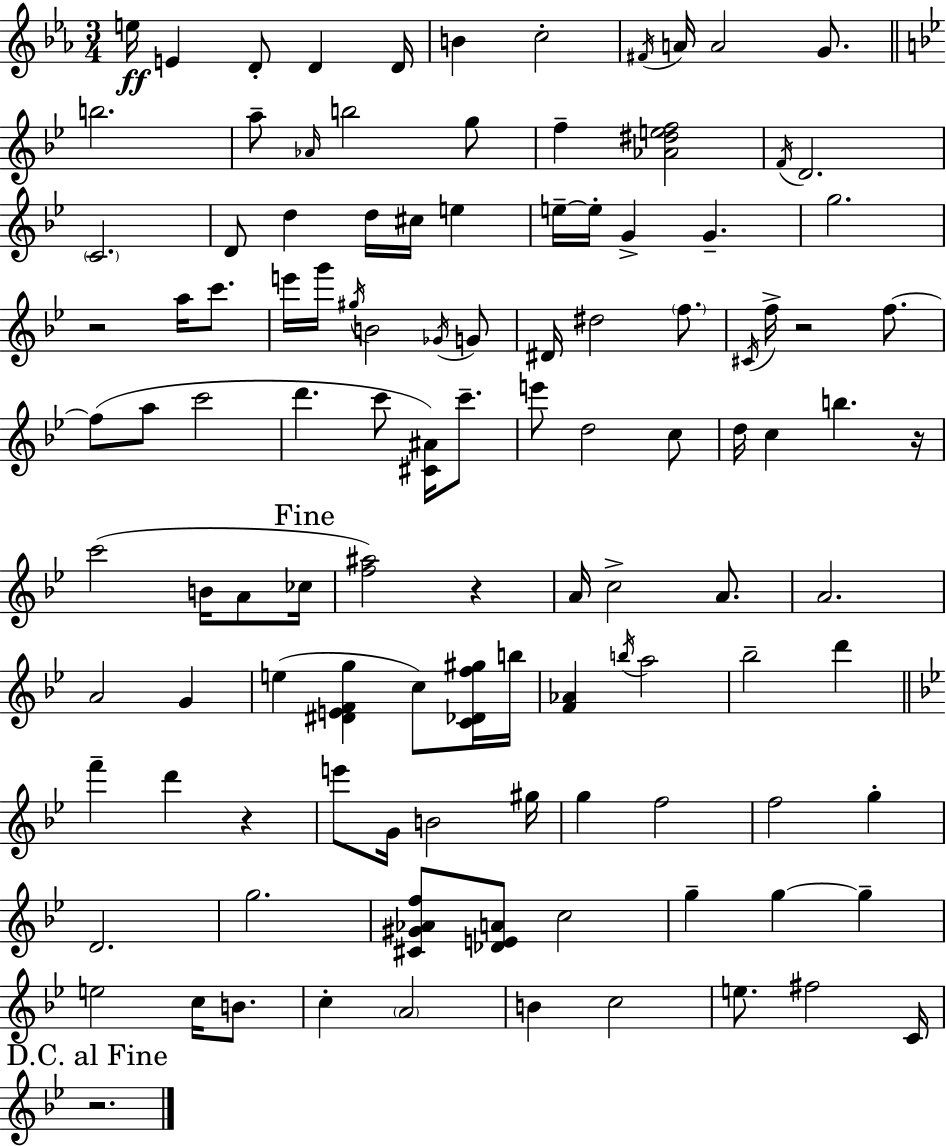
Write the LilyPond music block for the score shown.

{
  \clef treble
  \numericTimeSignature
  \time 3/4
  \key c \minor
  e''16\ff e'4 d'8-. d'4 d'16 | b'4 c''2-. | \acciaccatura { fis'16 } a'16 a'2 g'8. | \bar "||" \break \key g \minor b''2. | a''8-- \grace { aes'16 } b''2 g''8 | f''4-- <aes' dis'' e'' f''>2 | \acciaccatura { f'16 } d'2. | \break \parenthesize c'2. | d'8 d''4 d''16 cis''16 e''4 | e''16--~ e''16-. g'4-> g'4.-- | g''2. | \break r2 a''16 c'''8. | e'''16 g'''16 \acciaccatura { gis''16 } b'2 \acciaccatura { ges'16 } g'8 | dis'16 dis''2 \parenthesize f''8. | \acciaccatura { cis'16 } f''16-> r2 f''8.~ | \break f''8( a''8 c'''2 | d'''4. c'''8 <cis' ais'>16) c'''8.-- | e'''8 d''2 c''8 | d''16 c''4 b''4. r16 | \break c'''2( b'16 a'8 ces''16 | \once \override Score.RehearsalMark.break-visibility = #begin-of-line-invisible \once \override Score.RehearsalMark.self-alignment-X = #RIGHT \mark "Fine" <f'' ais''>2) r4 | a'16 c''2-> a'8. | a'2. | \break a'2 g'4 | e''4( <dis' e' f' g''>4 c''8) <c' des' f'' gis''>16 b''16 | <f' aes'>4 \acciaccatura { b''16 } a''2 | bes''2-- d'''4 | \break \bar "||" \break \key bes \major f'''4-- d'''4 r4 | e'''8 g'16 b'2 gis''16 | g''4 f''2 | f''2 g''4-. | \break d'2. | g''2. | <cis' gis' aes' f''>8 <des' e' a'>8 c''2 | g''4-- g''4~ g''4-- | \break e''2 c''16 b'8. | c''4-. \parenthesize a'2 | b'4 c''2 | e''8. fis''2 c'16 | \break r2. | \once \override Score.RehearsalMark.break-visibility = #begin-of-line-invisible \once \override Score.RehearsalMark.self-alignment-X = #RIGHT \mark "D.C. al Fine" \bar "|."
}